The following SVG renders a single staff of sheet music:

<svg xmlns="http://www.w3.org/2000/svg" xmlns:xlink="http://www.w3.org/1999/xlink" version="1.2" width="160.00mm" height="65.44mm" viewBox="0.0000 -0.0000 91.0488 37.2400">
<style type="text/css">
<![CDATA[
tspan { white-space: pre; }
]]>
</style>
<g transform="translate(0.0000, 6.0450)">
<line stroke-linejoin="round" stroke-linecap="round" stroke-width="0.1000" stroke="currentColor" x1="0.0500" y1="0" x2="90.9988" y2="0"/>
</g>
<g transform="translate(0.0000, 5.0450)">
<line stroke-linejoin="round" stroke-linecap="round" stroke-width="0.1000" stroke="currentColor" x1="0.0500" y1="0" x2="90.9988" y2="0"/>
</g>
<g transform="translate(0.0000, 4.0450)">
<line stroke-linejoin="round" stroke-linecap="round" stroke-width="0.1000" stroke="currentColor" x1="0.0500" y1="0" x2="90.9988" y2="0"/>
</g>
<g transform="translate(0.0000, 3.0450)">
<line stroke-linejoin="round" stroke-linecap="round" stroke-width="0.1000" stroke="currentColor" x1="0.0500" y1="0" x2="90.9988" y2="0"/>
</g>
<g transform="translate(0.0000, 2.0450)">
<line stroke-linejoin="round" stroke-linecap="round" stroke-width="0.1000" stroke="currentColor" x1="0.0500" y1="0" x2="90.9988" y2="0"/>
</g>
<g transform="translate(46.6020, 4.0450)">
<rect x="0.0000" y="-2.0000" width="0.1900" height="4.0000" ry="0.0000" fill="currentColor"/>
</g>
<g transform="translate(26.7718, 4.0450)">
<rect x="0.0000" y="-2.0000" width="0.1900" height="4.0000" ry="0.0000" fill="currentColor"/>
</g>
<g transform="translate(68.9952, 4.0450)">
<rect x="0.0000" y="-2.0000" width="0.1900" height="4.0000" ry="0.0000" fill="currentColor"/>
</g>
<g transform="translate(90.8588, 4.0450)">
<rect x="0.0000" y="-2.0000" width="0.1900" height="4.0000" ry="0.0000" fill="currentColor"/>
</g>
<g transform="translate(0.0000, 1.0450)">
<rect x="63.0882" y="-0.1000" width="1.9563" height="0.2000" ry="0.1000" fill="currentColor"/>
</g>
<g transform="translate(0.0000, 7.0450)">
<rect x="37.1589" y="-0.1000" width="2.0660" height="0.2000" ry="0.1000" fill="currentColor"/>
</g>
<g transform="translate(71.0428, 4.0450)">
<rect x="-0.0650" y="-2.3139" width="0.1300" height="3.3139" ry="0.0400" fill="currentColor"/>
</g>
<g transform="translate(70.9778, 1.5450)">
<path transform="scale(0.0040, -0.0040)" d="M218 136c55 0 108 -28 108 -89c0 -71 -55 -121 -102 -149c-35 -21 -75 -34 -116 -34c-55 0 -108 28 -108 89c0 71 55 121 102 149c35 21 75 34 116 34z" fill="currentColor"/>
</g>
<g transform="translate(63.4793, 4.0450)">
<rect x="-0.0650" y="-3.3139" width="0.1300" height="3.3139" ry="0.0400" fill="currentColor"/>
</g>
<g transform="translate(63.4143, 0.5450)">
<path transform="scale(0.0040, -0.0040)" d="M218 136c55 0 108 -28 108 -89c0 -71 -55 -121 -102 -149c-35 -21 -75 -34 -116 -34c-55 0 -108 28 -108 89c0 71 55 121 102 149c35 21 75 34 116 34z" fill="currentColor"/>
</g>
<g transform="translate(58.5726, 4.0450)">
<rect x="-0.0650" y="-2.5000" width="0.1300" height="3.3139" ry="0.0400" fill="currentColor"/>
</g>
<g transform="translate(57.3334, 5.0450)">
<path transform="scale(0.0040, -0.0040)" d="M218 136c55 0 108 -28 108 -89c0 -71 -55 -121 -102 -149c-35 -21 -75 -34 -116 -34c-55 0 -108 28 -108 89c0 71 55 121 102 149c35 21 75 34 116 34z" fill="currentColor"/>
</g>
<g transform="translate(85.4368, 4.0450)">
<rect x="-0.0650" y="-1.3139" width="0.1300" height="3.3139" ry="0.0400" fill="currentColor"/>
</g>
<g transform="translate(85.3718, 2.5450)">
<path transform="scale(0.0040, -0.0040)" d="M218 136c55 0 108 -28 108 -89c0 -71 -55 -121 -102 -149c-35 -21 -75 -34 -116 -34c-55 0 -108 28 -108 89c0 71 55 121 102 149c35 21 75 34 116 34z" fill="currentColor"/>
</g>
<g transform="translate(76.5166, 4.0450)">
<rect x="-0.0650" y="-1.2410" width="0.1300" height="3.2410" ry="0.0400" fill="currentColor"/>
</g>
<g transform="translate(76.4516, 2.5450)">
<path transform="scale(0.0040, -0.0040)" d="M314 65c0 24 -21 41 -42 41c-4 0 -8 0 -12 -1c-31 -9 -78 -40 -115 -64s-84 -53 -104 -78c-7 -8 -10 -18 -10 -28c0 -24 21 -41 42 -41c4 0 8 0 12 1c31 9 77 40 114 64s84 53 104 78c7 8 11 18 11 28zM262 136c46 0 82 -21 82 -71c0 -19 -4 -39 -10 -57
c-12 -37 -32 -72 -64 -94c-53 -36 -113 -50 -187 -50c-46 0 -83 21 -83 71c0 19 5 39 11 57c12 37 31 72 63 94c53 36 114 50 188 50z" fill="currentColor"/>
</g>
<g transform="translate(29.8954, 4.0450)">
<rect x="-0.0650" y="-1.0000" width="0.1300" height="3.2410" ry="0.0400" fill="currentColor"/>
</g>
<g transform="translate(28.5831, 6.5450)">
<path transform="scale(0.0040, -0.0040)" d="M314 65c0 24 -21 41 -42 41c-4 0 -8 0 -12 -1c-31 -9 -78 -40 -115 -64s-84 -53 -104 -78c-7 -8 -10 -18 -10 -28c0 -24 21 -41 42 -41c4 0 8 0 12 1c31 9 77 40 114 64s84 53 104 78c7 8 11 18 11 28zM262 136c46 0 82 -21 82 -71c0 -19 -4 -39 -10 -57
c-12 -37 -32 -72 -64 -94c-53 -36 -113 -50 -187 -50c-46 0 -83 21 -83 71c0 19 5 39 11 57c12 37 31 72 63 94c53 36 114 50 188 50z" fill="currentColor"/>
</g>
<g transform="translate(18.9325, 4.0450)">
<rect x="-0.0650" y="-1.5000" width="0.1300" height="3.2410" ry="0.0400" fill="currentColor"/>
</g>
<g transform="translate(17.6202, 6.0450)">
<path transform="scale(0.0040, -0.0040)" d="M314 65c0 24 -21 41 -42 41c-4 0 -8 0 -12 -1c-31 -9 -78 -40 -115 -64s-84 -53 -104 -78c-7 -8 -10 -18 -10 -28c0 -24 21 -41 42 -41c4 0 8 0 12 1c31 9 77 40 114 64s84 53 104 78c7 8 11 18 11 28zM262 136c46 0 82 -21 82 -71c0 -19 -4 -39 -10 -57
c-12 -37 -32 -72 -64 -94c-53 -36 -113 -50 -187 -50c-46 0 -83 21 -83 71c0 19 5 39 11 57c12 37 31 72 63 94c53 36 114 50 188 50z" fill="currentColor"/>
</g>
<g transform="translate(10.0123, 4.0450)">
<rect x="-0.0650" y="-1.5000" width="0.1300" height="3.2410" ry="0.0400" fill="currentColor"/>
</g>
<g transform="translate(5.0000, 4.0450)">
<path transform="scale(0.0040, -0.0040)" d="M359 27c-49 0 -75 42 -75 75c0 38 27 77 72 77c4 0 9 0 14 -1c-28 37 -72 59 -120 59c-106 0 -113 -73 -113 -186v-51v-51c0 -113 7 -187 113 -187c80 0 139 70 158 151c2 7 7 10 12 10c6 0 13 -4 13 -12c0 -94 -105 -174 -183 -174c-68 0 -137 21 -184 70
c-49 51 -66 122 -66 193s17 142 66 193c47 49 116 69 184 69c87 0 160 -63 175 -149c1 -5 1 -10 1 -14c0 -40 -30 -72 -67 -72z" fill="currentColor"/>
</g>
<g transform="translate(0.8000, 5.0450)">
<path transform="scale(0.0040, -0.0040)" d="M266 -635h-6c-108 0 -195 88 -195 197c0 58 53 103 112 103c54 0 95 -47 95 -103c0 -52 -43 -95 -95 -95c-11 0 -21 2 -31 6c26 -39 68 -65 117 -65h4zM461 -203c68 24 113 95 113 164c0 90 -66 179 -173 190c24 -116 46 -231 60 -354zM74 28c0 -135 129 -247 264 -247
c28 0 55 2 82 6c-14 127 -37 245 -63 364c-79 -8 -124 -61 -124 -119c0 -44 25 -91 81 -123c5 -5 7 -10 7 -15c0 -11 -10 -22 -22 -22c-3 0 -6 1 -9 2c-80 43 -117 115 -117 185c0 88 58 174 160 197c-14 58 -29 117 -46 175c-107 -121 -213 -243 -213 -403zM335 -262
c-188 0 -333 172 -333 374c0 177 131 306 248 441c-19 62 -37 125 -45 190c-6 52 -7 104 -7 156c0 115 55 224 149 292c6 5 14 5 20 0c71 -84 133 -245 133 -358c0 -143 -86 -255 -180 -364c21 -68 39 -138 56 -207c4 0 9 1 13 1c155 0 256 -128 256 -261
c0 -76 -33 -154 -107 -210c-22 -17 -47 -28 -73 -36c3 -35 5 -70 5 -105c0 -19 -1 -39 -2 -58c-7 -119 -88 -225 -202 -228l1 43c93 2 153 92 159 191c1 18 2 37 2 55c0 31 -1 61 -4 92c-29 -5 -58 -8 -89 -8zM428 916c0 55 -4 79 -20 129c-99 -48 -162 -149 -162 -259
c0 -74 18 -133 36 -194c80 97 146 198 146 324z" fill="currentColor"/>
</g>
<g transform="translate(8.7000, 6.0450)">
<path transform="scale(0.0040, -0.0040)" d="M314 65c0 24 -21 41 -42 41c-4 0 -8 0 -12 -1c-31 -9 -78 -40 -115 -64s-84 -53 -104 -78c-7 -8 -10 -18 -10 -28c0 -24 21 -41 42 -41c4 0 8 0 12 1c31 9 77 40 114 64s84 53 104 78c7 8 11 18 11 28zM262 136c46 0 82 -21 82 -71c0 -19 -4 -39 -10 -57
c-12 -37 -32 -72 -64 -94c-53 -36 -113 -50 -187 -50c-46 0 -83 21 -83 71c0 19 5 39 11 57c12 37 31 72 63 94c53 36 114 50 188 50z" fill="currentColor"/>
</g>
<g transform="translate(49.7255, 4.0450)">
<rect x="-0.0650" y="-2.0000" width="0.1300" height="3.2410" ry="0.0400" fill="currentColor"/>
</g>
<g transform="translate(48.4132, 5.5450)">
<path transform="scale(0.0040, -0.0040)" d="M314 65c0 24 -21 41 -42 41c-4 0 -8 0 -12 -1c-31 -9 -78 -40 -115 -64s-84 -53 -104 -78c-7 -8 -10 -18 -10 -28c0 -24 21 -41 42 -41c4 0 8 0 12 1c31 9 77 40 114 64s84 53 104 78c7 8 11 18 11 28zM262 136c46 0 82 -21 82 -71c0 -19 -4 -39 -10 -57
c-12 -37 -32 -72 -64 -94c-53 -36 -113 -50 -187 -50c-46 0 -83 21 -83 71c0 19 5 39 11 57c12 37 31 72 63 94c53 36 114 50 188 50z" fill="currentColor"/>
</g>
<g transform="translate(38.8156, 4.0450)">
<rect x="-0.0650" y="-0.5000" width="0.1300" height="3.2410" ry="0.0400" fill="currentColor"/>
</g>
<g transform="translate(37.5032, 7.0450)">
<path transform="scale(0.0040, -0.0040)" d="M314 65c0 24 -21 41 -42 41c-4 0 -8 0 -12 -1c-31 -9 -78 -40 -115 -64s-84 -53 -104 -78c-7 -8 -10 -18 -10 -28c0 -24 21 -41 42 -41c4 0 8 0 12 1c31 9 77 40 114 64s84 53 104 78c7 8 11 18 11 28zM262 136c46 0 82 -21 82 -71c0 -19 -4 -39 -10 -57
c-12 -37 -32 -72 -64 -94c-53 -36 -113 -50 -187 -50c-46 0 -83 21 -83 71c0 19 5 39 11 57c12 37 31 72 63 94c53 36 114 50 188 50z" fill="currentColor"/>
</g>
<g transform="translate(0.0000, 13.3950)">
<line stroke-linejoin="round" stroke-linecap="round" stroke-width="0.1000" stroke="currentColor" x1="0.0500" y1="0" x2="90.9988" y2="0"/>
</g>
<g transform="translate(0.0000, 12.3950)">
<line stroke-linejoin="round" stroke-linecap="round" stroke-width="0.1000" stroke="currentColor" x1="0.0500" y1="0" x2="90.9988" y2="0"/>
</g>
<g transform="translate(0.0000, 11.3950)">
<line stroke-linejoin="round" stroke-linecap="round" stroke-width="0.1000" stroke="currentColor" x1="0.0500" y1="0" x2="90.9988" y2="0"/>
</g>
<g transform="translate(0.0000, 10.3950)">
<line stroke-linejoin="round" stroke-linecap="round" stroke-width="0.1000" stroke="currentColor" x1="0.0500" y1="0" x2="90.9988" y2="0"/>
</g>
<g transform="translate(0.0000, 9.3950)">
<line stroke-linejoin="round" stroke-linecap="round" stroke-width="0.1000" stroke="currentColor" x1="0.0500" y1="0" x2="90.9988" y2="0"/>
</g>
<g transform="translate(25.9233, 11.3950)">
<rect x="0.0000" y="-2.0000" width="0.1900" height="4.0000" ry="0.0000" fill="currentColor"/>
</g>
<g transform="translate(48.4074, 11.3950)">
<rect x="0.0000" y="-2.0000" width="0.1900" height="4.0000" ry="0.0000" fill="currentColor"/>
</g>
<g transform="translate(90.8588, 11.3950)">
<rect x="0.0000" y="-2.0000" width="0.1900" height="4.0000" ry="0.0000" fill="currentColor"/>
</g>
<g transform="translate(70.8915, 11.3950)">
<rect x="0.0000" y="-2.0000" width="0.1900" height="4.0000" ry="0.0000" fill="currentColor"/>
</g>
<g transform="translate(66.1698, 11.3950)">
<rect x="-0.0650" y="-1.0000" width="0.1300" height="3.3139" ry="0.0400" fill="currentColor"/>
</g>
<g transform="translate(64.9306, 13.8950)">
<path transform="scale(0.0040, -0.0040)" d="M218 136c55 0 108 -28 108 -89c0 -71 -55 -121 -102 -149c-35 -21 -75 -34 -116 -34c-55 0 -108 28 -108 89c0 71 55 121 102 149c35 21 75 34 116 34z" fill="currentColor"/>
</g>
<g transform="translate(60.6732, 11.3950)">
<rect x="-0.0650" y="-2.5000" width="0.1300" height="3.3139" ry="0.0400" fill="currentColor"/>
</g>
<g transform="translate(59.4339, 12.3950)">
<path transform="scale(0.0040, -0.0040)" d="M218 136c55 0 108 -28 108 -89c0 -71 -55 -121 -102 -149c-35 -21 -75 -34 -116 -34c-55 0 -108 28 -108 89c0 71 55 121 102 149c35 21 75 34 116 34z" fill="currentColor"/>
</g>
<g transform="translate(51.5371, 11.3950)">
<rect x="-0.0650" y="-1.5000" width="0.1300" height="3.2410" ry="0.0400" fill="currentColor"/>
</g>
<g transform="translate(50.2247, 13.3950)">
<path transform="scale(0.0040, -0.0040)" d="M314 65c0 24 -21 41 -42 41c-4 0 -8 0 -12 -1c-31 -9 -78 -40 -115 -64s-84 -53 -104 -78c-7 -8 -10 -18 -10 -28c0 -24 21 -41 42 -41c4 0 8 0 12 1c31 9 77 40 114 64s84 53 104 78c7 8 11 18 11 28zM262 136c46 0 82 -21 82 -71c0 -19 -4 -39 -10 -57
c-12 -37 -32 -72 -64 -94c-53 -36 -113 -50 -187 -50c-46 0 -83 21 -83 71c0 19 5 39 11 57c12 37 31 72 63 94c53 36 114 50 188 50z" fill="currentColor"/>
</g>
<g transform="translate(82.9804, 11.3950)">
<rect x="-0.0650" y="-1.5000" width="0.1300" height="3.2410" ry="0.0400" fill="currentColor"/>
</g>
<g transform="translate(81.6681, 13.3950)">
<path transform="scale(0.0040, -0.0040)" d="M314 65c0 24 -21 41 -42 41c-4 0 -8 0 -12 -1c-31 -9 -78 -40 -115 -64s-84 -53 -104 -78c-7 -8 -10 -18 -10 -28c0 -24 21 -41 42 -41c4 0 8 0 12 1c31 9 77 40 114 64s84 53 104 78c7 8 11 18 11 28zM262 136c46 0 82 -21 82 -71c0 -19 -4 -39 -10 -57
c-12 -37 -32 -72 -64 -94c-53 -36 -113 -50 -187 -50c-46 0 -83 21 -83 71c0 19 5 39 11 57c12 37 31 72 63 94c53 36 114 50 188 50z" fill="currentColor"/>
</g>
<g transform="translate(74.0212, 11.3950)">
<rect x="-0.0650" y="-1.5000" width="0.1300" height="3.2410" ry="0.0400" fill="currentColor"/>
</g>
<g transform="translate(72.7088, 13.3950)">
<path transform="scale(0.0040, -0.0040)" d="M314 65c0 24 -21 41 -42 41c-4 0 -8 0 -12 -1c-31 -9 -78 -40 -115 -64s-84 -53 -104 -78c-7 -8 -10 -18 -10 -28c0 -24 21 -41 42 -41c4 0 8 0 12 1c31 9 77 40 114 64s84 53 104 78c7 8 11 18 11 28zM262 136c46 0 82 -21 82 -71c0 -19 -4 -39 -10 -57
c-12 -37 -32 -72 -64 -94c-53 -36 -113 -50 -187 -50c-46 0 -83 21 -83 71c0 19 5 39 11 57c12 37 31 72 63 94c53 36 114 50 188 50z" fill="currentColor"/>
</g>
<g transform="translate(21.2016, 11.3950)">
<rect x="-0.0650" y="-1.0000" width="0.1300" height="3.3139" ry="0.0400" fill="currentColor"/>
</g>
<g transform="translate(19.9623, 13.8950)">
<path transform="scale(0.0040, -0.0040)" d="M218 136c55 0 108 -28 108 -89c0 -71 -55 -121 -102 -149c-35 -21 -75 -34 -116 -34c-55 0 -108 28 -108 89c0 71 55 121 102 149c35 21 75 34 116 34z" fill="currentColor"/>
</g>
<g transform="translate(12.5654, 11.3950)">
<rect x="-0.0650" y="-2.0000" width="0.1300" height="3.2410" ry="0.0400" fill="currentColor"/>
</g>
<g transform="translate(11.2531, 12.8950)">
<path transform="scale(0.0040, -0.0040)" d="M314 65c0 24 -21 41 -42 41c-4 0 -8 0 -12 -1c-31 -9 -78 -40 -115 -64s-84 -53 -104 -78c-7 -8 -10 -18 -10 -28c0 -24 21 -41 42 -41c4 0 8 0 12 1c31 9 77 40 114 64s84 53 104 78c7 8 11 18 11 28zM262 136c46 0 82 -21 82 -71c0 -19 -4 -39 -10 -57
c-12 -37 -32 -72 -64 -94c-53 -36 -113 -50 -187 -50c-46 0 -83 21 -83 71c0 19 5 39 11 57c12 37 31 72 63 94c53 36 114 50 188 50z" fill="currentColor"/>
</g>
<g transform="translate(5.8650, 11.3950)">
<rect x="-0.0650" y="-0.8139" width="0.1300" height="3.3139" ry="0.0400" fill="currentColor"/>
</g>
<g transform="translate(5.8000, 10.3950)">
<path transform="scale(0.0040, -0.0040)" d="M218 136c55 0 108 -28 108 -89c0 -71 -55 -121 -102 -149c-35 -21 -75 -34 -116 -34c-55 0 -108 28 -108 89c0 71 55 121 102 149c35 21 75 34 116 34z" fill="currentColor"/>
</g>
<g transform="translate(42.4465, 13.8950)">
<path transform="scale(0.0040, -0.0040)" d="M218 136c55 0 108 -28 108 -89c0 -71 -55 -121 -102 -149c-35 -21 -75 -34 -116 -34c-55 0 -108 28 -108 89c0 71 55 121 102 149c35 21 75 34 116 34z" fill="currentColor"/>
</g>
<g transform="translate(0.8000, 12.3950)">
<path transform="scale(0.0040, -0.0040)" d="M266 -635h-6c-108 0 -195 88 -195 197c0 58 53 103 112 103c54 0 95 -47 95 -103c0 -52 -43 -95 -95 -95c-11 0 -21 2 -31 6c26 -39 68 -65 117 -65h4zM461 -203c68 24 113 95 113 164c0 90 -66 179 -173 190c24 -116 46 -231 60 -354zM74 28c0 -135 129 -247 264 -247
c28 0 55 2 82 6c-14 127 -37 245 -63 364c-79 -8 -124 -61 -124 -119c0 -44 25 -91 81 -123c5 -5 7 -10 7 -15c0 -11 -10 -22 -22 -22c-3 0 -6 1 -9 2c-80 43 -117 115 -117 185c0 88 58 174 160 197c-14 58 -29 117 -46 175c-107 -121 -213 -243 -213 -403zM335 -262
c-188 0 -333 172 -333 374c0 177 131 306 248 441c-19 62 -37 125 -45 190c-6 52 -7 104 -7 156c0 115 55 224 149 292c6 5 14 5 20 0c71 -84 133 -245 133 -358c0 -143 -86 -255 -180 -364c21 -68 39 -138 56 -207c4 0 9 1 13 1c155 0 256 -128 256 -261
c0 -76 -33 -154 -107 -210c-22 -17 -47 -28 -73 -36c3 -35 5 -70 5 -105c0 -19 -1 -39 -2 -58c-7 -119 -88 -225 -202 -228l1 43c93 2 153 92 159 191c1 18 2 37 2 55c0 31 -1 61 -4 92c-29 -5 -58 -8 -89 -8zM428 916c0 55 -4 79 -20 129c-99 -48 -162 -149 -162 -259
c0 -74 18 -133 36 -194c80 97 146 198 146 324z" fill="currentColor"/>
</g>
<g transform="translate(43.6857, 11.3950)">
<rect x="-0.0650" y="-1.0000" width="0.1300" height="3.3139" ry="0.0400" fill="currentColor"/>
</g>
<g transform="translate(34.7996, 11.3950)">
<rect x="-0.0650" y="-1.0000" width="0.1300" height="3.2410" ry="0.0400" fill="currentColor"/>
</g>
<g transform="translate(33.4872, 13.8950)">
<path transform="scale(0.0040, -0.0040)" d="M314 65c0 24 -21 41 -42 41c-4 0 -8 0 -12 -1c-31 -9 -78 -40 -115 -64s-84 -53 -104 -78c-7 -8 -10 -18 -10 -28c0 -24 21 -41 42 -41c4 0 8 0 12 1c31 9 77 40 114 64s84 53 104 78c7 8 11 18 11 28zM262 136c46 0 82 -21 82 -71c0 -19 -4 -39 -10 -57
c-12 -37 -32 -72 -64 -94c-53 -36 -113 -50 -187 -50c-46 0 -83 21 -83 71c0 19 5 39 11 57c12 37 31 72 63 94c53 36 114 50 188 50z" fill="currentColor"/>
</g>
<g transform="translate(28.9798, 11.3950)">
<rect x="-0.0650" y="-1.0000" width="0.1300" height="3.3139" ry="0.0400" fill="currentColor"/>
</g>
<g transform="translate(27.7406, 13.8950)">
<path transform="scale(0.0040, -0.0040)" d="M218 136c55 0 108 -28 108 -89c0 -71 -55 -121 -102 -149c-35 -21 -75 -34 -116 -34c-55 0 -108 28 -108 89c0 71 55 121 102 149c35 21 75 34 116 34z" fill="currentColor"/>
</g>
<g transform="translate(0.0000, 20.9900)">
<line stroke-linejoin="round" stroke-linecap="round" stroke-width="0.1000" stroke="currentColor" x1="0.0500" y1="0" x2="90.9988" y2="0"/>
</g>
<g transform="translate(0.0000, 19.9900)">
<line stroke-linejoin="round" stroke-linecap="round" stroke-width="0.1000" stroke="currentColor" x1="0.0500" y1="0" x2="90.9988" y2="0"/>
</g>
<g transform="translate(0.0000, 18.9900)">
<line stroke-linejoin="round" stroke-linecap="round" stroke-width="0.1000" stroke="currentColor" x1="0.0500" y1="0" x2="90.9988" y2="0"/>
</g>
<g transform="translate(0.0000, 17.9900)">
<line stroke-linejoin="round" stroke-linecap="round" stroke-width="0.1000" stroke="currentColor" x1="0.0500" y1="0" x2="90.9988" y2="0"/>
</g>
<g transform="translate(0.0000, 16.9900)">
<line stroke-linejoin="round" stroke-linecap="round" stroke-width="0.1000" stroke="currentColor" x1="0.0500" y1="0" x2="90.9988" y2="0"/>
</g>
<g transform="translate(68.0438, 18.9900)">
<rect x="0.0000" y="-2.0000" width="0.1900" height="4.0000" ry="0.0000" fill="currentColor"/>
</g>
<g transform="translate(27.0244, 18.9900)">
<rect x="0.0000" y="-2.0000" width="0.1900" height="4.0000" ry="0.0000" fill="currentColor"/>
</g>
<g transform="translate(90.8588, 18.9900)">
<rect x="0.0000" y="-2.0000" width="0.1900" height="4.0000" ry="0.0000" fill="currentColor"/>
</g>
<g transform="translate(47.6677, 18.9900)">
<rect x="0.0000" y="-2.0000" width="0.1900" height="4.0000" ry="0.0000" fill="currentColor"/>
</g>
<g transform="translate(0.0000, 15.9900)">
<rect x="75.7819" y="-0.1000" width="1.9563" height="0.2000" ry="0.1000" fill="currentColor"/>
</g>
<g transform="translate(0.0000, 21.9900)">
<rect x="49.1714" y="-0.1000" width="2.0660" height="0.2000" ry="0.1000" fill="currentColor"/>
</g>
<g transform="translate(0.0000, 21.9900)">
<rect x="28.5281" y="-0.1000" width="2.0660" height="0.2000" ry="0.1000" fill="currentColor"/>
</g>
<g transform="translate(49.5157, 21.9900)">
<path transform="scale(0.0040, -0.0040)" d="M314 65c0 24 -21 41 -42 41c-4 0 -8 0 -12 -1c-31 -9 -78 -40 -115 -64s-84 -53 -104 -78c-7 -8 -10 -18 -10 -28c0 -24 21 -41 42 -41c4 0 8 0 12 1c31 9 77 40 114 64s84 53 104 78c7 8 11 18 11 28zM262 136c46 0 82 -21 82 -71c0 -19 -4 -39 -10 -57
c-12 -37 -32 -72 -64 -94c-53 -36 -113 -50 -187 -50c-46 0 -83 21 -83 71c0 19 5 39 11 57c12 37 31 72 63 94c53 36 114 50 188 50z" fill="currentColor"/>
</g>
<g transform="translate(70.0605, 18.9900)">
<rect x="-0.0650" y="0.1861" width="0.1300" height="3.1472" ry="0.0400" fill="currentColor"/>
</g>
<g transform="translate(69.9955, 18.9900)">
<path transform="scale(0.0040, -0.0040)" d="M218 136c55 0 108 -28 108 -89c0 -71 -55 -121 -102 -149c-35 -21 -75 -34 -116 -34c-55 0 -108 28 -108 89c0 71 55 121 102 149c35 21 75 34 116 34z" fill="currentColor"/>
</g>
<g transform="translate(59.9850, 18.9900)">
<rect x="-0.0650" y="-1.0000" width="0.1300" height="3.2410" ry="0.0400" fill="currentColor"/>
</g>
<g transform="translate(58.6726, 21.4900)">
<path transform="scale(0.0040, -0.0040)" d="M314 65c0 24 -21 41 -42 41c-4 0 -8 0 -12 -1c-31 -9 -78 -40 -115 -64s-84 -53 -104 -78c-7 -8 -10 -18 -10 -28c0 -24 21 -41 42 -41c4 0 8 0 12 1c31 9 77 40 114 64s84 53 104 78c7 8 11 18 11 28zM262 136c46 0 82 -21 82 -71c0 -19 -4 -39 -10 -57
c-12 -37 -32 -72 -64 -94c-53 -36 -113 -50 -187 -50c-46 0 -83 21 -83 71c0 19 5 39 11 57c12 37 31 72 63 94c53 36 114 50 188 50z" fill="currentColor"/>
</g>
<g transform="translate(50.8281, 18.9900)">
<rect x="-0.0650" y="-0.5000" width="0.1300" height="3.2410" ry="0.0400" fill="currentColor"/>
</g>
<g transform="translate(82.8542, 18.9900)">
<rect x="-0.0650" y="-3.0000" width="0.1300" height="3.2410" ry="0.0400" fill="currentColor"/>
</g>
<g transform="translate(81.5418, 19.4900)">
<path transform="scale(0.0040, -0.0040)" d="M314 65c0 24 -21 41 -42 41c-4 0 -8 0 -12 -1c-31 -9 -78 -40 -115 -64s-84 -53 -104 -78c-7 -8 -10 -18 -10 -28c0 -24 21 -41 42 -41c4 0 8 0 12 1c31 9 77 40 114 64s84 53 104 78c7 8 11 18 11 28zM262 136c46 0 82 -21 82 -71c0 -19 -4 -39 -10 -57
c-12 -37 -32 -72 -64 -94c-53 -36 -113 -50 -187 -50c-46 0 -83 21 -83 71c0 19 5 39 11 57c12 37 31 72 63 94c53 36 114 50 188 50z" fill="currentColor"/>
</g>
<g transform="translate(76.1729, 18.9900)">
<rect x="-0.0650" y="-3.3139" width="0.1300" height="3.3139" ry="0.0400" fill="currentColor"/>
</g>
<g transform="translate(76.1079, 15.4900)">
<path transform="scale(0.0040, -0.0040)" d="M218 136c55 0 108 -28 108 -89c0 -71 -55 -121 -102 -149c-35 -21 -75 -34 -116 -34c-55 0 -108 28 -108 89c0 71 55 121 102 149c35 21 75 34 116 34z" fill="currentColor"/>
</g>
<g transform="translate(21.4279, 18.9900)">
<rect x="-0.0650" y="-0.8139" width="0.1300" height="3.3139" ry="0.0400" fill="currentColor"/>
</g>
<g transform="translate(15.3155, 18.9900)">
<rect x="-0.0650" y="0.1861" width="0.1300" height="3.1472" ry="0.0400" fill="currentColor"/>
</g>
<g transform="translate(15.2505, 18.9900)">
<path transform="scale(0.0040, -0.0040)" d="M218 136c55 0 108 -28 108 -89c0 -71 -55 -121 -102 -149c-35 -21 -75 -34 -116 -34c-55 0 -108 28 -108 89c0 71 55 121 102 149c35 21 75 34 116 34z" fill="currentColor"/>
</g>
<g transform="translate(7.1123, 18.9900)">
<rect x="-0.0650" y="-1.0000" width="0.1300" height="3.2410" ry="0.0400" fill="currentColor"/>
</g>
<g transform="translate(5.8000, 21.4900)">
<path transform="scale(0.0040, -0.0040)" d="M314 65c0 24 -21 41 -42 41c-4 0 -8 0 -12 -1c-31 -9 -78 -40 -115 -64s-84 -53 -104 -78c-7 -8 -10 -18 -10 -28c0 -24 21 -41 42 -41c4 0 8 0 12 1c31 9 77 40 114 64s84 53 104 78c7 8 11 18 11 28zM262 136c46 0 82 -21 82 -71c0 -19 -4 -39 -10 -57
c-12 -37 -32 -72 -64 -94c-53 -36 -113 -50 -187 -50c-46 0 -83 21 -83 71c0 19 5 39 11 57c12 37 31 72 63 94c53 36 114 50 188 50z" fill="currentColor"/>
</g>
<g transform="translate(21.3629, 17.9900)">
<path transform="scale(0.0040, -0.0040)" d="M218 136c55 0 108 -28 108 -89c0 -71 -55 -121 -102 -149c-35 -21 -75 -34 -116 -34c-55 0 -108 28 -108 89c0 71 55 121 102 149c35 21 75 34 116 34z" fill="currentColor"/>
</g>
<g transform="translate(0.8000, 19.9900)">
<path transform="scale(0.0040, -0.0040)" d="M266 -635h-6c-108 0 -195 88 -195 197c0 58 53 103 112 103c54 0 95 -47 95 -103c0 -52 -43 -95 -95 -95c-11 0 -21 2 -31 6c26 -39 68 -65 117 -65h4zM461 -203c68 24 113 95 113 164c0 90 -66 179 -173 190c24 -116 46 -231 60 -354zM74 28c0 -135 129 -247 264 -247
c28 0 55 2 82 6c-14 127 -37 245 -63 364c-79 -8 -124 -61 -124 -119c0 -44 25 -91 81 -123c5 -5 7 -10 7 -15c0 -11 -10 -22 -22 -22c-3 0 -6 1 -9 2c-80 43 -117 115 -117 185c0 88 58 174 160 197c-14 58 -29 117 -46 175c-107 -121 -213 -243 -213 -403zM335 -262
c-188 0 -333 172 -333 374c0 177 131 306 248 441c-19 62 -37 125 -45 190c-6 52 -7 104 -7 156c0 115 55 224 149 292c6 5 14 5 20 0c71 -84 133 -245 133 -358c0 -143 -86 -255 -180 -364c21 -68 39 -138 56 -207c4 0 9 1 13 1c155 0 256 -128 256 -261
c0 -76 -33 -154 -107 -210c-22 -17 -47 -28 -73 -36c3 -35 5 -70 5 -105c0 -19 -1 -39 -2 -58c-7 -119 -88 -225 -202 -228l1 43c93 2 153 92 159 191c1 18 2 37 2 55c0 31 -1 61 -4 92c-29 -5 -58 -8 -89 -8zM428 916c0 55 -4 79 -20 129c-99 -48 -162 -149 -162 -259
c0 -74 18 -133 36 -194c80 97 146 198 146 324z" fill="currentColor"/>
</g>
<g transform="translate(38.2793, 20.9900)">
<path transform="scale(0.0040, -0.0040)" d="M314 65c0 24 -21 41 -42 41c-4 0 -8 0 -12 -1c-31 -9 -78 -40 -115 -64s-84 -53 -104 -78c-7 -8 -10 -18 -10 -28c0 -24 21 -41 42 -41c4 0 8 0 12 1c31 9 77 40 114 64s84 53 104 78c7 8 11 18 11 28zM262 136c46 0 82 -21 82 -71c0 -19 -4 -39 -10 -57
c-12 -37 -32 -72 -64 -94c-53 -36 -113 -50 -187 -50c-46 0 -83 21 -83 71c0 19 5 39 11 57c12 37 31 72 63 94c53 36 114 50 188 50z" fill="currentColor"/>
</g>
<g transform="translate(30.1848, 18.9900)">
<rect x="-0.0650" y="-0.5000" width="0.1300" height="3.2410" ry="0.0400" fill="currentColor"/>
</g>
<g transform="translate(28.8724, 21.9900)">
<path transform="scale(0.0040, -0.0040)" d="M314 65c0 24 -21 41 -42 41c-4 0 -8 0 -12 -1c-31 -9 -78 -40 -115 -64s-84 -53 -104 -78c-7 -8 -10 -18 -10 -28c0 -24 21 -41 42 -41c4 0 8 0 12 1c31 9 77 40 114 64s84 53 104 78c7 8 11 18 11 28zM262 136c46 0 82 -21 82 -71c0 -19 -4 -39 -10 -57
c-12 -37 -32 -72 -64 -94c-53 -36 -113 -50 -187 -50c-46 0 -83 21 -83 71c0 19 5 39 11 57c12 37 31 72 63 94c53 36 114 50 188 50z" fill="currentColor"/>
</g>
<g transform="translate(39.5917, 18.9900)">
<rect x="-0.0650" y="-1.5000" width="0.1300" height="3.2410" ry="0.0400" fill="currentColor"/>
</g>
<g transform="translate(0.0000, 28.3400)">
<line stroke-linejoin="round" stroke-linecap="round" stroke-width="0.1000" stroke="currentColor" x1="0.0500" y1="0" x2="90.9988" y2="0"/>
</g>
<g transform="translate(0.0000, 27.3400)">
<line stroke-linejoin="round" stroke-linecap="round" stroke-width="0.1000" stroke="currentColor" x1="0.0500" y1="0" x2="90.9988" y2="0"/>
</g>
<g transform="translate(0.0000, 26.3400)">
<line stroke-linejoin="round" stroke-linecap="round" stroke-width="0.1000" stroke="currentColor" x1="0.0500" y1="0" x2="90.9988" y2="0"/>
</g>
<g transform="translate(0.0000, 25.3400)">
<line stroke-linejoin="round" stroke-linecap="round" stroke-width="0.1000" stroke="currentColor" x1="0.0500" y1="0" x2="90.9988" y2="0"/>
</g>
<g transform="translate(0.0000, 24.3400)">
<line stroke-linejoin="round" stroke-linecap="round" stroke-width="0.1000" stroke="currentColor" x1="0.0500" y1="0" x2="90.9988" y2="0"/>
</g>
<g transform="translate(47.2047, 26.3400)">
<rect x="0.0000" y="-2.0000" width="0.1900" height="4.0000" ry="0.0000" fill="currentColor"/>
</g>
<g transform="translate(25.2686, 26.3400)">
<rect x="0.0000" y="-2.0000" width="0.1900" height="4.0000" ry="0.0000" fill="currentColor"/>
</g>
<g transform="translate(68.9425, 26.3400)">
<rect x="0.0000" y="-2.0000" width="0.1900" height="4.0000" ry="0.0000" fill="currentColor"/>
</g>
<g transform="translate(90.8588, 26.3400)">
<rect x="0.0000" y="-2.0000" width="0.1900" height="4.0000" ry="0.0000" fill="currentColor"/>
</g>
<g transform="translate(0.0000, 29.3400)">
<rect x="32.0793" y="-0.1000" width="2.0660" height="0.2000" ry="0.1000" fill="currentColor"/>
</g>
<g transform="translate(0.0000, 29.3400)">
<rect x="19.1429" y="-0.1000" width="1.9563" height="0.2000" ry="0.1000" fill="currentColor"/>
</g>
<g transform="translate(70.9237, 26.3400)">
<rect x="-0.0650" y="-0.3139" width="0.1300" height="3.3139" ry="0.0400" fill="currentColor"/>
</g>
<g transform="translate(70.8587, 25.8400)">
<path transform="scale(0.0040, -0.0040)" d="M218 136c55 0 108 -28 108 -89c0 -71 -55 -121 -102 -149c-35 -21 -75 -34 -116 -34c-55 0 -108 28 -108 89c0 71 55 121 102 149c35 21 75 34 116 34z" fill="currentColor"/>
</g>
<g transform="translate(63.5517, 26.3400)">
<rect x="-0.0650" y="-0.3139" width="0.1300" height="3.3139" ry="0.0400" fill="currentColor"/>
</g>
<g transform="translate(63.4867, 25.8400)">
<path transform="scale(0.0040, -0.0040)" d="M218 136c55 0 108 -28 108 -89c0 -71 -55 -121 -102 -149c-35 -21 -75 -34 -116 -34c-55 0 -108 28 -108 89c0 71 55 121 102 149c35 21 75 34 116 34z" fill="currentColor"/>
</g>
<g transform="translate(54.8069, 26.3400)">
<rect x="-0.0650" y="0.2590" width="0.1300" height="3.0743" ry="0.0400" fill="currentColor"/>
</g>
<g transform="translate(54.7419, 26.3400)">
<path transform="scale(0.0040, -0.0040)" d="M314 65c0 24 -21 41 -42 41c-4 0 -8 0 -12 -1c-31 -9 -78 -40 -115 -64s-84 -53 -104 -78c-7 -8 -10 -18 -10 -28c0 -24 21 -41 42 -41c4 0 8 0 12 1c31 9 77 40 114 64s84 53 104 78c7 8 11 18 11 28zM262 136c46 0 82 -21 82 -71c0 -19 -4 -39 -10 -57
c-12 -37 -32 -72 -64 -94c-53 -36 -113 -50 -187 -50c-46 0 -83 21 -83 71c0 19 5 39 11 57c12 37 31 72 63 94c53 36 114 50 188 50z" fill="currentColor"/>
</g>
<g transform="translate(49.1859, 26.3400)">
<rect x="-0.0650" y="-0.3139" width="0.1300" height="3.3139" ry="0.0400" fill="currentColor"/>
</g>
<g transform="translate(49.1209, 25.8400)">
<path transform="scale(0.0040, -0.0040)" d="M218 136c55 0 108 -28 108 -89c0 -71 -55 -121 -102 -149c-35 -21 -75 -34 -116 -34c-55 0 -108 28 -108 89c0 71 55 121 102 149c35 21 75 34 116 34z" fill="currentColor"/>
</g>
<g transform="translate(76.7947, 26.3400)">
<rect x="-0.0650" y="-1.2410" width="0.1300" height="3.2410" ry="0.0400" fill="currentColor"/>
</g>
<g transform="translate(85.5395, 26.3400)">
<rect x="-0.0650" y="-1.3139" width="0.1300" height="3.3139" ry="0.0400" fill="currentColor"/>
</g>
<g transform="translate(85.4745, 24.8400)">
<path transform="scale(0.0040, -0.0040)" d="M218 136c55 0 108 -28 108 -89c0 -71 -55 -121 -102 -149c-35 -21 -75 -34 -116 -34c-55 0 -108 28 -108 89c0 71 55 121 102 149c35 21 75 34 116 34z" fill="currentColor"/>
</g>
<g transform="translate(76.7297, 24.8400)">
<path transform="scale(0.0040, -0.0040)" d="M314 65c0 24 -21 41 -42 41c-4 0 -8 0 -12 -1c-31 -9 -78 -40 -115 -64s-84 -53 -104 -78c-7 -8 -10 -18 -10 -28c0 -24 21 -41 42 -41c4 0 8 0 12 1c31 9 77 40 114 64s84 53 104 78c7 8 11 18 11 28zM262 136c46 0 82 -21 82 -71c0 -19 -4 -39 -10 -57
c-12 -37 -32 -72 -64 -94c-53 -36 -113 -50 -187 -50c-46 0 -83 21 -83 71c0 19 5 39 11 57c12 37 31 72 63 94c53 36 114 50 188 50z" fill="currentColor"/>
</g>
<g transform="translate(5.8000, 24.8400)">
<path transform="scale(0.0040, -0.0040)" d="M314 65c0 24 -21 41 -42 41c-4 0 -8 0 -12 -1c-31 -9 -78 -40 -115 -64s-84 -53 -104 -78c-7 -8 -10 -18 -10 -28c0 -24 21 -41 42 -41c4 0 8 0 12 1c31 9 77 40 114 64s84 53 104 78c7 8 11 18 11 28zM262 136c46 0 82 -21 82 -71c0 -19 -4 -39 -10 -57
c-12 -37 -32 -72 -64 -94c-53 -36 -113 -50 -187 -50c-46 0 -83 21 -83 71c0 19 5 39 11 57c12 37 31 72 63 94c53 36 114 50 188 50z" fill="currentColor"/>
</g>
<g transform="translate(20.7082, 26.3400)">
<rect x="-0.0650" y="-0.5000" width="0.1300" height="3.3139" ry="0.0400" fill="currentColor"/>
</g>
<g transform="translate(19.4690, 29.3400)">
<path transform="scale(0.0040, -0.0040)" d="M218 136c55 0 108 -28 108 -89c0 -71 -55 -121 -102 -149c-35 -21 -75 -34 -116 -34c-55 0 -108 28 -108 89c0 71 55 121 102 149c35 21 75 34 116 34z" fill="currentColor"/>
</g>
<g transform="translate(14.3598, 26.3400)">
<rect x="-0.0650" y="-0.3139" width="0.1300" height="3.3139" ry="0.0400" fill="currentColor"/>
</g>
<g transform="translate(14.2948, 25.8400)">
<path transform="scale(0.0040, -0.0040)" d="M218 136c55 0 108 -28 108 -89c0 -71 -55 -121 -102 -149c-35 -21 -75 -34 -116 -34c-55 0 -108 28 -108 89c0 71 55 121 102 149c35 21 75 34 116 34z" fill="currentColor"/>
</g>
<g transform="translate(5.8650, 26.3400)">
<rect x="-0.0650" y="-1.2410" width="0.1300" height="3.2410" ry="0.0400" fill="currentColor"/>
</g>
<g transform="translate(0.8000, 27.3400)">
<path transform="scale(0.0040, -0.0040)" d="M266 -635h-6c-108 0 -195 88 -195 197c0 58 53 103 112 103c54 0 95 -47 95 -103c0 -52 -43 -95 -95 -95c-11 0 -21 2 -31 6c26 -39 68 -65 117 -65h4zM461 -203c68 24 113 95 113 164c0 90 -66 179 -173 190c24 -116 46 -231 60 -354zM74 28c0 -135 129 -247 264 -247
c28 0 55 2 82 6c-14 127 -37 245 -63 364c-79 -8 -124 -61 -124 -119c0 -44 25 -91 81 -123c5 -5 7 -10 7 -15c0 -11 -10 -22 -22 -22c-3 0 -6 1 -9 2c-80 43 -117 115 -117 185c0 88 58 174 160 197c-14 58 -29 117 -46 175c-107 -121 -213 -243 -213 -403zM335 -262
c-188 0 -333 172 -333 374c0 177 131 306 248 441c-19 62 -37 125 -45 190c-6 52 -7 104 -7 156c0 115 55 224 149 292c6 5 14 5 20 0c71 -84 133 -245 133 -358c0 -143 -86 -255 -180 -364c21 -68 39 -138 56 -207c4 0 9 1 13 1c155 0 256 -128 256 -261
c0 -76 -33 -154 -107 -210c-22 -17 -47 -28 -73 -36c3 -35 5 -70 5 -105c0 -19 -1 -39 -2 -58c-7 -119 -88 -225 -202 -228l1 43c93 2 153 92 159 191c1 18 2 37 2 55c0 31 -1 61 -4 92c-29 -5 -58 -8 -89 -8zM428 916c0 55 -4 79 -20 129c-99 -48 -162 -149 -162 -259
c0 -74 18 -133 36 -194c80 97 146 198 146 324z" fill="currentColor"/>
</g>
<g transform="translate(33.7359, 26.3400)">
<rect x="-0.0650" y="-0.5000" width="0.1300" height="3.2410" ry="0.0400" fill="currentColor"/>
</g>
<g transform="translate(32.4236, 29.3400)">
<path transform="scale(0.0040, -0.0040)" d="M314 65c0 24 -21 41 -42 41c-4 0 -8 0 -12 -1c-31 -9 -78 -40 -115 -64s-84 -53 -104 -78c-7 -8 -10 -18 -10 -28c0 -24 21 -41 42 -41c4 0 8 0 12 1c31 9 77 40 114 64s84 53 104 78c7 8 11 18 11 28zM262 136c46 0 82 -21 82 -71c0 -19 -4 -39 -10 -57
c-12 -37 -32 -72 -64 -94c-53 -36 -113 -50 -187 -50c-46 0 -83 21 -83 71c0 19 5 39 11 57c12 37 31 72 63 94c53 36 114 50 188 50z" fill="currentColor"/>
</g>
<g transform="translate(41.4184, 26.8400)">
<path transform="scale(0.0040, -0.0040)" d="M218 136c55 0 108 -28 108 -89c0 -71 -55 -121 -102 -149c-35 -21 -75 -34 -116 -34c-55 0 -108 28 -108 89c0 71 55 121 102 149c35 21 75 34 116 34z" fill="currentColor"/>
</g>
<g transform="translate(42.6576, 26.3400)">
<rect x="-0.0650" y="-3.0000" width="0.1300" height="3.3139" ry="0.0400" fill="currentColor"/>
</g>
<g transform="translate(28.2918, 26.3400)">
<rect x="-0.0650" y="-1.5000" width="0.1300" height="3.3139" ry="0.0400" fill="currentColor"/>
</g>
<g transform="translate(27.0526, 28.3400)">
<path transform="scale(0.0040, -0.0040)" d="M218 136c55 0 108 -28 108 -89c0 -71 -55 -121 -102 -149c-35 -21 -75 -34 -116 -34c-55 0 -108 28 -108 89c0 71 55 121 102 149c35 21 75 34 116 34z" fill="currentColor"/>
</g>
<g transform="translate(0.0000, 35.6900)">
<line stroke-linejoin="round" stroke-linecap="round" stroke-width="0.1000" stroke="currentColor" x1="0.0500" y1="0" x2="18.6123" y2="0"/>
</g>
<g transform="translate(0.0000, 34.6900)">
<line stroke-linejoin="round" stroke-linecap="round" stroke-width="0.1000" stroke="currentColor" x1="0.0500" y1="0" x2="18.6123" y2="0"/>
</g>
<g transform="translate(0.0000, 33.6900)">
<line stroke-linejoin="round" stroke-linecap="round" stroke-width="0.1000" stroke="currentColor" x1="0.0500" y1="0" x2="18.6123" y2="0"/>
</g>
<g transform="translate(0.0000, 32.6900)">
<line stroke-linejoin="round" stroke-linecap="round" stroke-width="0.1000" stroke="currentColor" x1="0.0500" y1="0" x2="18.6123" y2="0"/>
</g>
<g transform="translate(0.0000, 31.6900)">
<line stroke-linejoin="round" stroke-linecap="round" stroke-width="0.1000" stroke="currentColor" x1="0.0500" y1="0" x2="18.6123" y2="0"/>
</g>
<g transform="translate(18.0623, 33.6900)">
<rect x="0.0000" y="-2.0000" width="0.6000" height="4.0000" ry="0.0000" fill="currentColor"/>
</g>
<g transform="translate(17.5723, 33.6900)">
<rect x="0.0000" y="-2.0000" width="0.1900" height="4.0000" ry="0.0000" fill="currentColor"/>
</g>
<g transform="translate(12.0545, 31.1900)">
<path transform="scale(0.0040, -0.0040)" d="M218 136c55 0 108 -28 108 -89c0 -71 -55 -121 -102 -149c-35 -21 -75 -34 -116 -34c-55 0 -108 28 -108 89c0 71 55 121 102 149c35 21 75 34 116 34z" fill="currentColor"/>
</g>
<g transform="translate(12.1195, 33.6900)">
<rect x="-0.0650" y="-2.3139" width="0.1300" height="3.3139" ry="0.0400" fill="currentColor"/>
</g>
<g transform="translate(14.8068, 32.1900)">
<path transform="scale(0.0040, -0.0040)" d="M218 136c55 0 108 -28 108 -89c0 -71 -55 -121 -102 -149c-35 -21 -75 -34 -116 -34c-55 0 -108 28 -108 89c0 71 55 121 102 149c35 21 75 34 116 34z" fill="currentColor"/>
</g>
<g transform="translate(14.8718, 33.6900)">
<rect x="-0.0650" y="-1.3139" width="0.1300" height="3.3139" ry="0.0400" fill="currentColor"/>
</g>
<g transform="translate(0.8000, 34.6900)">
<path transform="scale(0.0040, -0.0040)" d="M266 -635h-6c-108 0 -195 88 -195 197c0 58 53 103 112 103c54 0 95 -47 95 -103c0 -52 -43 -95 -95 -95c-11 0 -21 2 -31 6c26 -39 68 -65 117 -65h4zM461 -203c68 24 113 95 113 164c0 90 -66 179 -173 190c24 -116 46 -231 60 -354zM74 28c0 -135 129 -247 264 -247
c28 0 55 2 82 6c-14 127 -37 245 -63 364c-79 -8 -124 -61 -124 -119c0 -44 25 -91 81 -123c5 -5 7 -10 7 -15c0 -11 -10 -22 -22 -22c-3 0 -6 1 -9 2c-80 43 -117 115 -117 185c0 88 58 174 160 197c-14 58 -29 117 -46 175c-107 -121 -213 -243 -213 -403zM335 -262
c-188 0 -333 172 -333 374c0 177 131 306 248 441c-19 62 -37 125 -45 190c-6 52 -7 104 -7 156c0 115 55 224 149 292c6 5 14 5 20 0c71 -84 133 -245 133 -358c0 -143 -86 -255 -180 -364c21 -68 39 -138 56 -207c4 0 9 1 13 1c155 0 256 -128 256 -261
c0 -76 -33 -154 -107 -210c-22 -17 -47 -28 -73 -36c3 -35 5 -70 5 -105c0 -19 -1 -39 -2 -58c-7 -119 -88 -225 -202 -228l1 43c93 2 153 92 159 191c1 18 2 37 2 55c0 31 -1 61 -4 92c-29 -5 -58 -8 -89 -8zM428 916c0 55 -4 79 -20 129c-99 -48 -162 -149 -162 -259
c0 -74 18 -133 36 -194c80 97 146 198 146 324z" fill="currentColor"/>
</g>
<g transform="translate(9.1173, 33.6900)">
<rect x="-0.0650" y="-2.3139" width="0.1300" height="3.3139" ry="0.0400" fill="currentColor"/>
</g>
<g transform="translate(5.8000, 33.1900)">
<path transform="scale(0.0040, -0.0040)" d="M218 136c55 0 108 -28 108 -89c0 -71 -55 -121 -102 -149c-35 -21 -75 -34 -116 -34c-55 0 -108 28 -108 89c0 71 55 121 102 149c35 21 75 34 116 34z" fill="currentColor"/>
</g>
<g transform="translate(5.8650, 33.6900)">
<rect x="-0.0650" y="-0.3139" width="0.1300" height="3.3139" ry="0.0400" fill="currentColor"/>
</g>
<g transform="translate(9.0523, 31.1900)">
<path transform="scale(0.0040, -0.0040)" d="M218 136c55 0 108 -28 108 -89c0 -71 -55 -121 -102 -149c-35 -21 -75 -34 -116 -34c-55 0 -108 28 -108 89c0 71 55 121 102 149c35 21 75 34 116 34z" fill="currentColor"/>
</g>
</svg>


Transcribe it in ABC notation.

X:1
T:
M:C
L:1/8
K:C
E4 E4 | D4 C4 | F4 G2 b2 | g2 e4 e2 |
d2 F4 D2 | D2 D4 D2 | E4 G2 D2 | E4 E4 |
D4 B2 d2 | C4 E4 | C4 D4 | B2 b2 A4 |
e4 c2 C2 | E2 C4 A2 | c2 B4 c2 | c2 e4 e2 |
c2 g2 g2 e2 |]